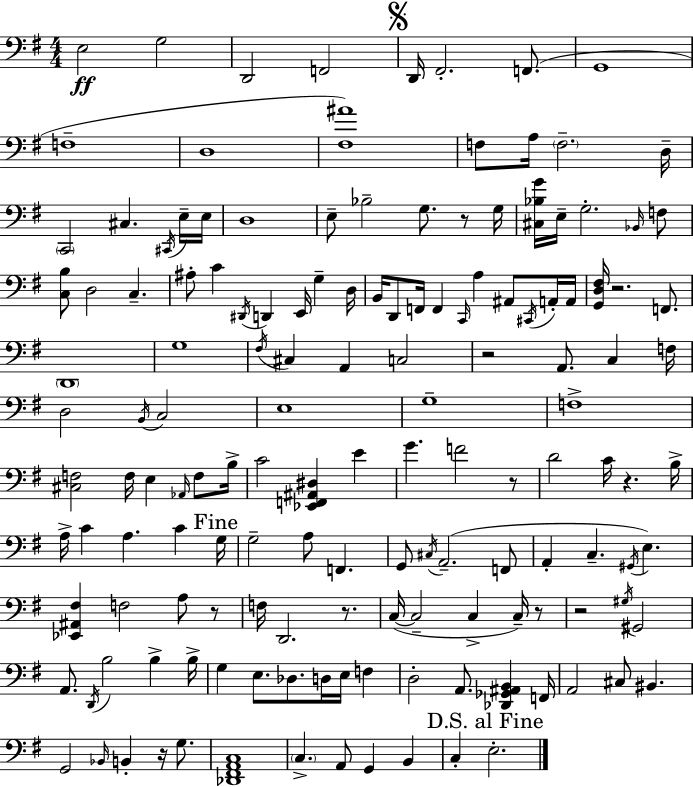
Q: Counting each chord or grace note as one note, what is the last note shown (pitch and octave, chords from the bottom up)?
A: E3